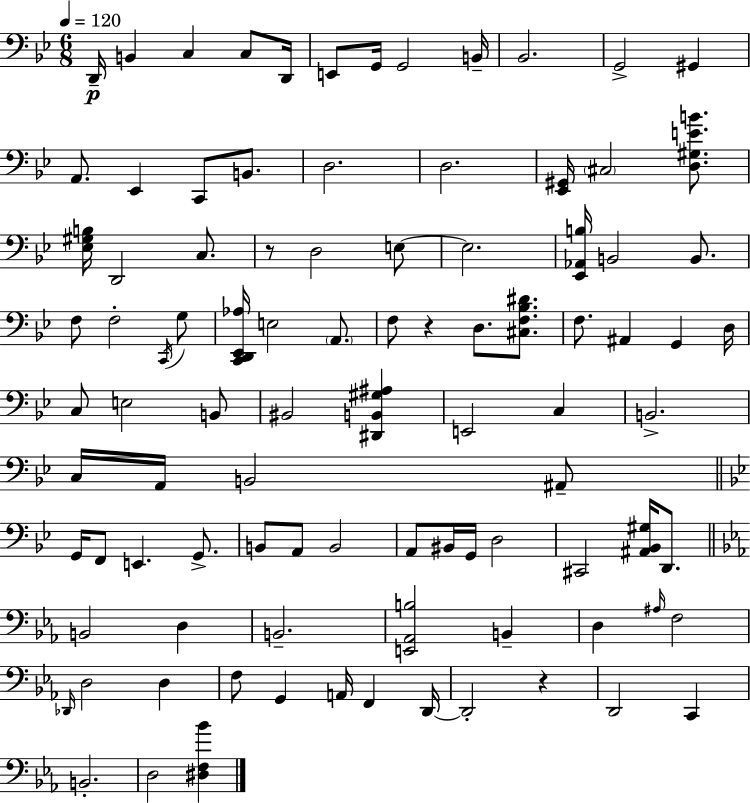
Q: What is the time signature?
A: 6/8